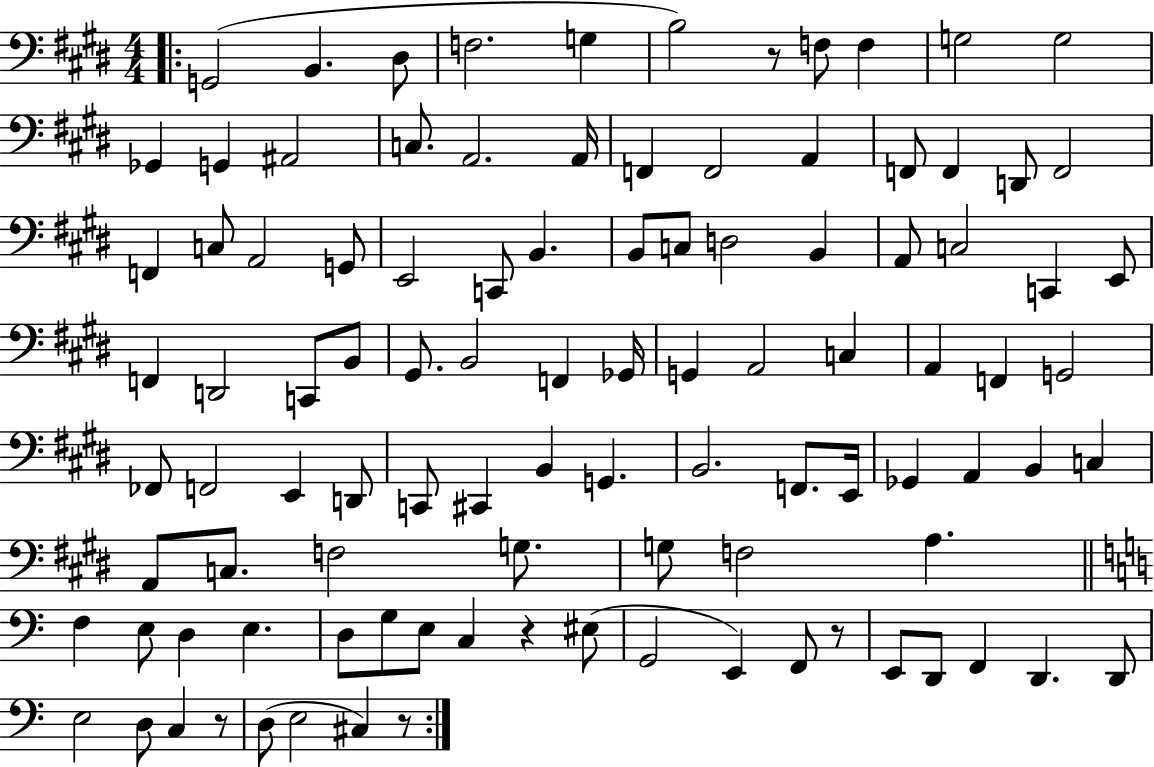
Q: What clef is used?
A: bass